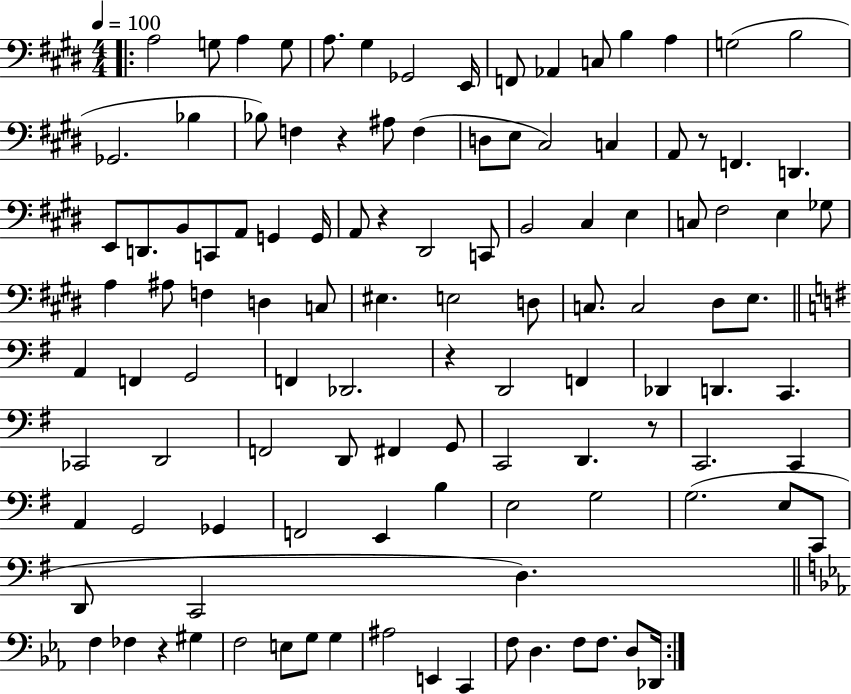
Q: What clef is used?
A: bass